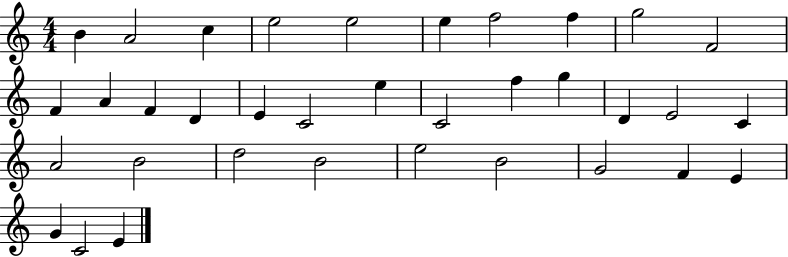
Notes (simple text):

B4/q A4/h C5/q E5/h E5/h E5/q F5/h F5/q G5/h F4/h F4/q A4/q F4/q D4/q E4/q C4/h E5/q C4/h F5/q G5/q D4/q E4/h C4/q A4/h B4/h D5/h B4/h E5/h B4/h G4/h F4/q E4/q G4/q C4/h E4/q